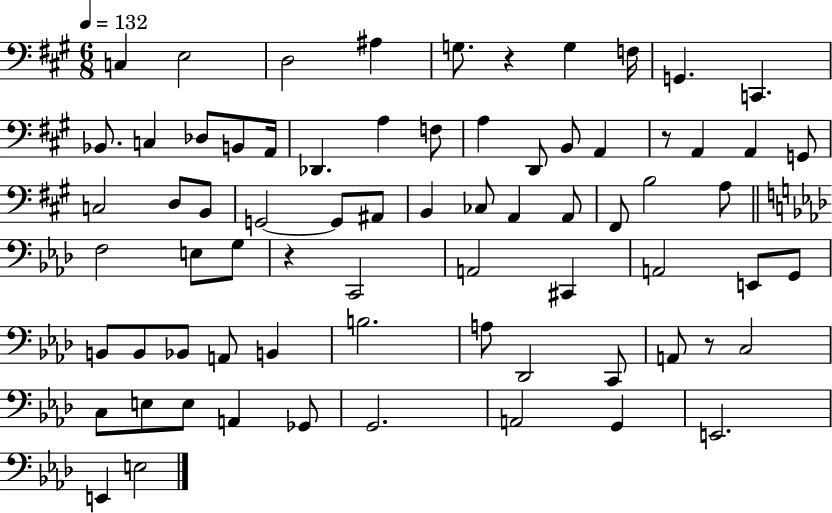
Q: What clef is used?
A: bass